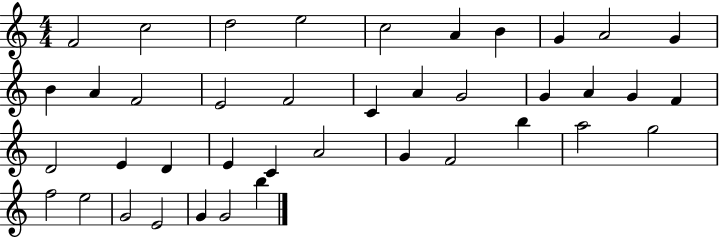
{
  \clef treble
  \numericTimeSignature
  \time 4/4
  \key c \major
  f'2 c''2 | d''2 e''2 | c''2 a'4 b'4 | g'4 a'2 g'4 | \break b'4 a'4 f'2 | e'2 f'2 | c'4 a'4 g'2 | g'4 a'4 g'4 f'4 | \break d'2 e'4 d'4 | e'4 c'4 a'2 | g'4 f'2 b''4 | a''2 g''2 | \break f''2 e''2 | g'2 e'2 | g'4 g'2 b''4 | \bar "|."
}